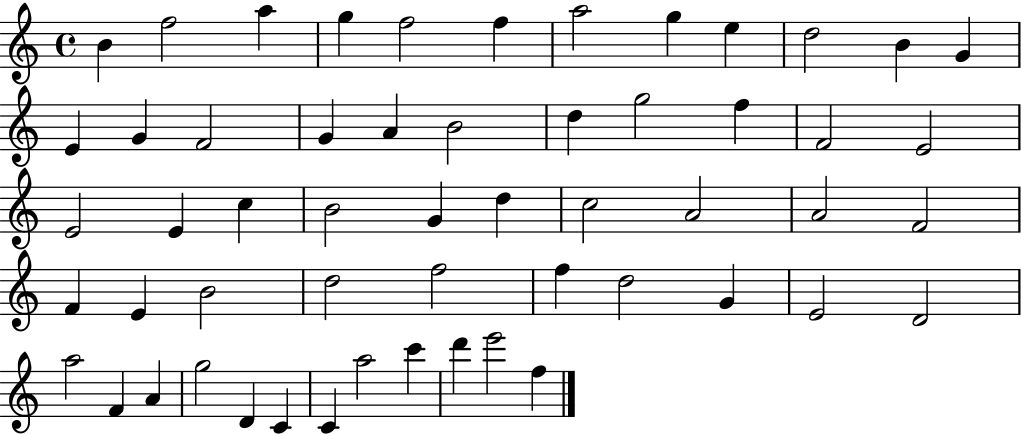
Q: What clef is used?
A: treble